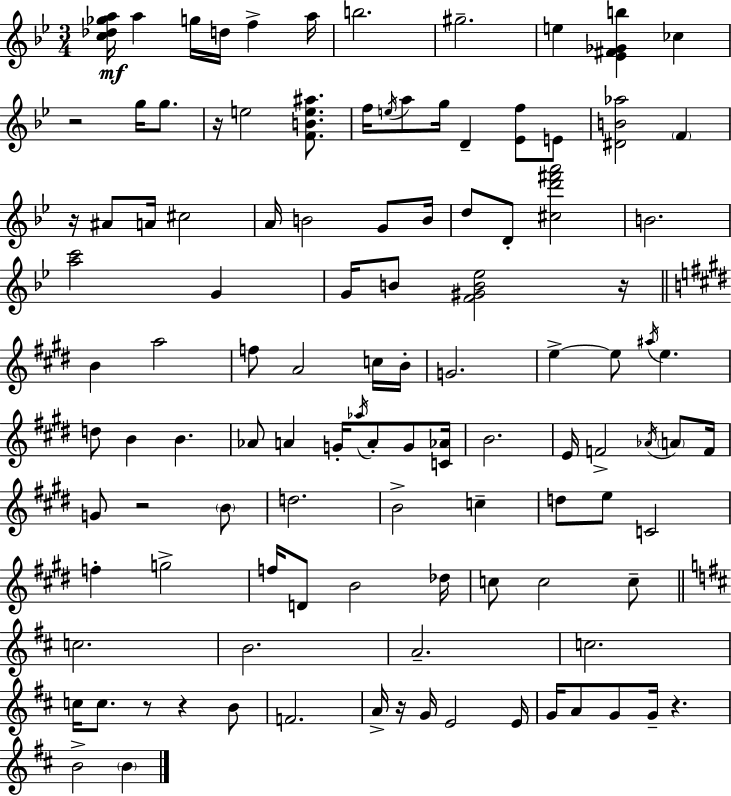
[C5,Db5,Gb5,A5]/s A5/q G5/s D5/s F5/q A5/s B5/h. G#5/h. E5/q [Eb4,F#4,Gb4,B5]/q Cb5/q R/h G5/s G5/e. R/s E5/h [F4,B4,E5,A#5]/e. F5/s {E5/s} A5/e G5/s D4/q [Eb4,F5]/e E4/e [D#4,B4,Ab5]/h F4/q R/s A#4/e A4/s C#5/h A4/s B4/h G4/e B4/s D5/e D4/e [C#5,D6,F#6,A6]/h B4/h. [A5,C6]/h G4/q G4/s B4/e [F4,G#4,B4,Eb5]/h R/s B4/q A5/h F5/e A4/h C5/s B4/s G4/h. E5/q E5/e {A#5/s} E5/q. D5/e B4/q B4/q. Ab4/e A4/q G4/s {Ab5/s} A4/e G4/e [C4,Ab4]/s B4/h. E4/s F4/h {Ab4/s} A4/e F4/s G4/e R/h B4/e D5/h. B4/h C5/q D5/e E5/e C4/h F5/q G5/h F5/s D4/e B4/h Db5/s C5/e C5/h C5/e C5/h. B4/h. A4/h. C5/h. C5/s C5/e. R/e R/q B4/e F4/h. A4/s R/s G4/s E4/h E4/s G4/s A4/e G4/e G4/s R/q. B4/h B4/q